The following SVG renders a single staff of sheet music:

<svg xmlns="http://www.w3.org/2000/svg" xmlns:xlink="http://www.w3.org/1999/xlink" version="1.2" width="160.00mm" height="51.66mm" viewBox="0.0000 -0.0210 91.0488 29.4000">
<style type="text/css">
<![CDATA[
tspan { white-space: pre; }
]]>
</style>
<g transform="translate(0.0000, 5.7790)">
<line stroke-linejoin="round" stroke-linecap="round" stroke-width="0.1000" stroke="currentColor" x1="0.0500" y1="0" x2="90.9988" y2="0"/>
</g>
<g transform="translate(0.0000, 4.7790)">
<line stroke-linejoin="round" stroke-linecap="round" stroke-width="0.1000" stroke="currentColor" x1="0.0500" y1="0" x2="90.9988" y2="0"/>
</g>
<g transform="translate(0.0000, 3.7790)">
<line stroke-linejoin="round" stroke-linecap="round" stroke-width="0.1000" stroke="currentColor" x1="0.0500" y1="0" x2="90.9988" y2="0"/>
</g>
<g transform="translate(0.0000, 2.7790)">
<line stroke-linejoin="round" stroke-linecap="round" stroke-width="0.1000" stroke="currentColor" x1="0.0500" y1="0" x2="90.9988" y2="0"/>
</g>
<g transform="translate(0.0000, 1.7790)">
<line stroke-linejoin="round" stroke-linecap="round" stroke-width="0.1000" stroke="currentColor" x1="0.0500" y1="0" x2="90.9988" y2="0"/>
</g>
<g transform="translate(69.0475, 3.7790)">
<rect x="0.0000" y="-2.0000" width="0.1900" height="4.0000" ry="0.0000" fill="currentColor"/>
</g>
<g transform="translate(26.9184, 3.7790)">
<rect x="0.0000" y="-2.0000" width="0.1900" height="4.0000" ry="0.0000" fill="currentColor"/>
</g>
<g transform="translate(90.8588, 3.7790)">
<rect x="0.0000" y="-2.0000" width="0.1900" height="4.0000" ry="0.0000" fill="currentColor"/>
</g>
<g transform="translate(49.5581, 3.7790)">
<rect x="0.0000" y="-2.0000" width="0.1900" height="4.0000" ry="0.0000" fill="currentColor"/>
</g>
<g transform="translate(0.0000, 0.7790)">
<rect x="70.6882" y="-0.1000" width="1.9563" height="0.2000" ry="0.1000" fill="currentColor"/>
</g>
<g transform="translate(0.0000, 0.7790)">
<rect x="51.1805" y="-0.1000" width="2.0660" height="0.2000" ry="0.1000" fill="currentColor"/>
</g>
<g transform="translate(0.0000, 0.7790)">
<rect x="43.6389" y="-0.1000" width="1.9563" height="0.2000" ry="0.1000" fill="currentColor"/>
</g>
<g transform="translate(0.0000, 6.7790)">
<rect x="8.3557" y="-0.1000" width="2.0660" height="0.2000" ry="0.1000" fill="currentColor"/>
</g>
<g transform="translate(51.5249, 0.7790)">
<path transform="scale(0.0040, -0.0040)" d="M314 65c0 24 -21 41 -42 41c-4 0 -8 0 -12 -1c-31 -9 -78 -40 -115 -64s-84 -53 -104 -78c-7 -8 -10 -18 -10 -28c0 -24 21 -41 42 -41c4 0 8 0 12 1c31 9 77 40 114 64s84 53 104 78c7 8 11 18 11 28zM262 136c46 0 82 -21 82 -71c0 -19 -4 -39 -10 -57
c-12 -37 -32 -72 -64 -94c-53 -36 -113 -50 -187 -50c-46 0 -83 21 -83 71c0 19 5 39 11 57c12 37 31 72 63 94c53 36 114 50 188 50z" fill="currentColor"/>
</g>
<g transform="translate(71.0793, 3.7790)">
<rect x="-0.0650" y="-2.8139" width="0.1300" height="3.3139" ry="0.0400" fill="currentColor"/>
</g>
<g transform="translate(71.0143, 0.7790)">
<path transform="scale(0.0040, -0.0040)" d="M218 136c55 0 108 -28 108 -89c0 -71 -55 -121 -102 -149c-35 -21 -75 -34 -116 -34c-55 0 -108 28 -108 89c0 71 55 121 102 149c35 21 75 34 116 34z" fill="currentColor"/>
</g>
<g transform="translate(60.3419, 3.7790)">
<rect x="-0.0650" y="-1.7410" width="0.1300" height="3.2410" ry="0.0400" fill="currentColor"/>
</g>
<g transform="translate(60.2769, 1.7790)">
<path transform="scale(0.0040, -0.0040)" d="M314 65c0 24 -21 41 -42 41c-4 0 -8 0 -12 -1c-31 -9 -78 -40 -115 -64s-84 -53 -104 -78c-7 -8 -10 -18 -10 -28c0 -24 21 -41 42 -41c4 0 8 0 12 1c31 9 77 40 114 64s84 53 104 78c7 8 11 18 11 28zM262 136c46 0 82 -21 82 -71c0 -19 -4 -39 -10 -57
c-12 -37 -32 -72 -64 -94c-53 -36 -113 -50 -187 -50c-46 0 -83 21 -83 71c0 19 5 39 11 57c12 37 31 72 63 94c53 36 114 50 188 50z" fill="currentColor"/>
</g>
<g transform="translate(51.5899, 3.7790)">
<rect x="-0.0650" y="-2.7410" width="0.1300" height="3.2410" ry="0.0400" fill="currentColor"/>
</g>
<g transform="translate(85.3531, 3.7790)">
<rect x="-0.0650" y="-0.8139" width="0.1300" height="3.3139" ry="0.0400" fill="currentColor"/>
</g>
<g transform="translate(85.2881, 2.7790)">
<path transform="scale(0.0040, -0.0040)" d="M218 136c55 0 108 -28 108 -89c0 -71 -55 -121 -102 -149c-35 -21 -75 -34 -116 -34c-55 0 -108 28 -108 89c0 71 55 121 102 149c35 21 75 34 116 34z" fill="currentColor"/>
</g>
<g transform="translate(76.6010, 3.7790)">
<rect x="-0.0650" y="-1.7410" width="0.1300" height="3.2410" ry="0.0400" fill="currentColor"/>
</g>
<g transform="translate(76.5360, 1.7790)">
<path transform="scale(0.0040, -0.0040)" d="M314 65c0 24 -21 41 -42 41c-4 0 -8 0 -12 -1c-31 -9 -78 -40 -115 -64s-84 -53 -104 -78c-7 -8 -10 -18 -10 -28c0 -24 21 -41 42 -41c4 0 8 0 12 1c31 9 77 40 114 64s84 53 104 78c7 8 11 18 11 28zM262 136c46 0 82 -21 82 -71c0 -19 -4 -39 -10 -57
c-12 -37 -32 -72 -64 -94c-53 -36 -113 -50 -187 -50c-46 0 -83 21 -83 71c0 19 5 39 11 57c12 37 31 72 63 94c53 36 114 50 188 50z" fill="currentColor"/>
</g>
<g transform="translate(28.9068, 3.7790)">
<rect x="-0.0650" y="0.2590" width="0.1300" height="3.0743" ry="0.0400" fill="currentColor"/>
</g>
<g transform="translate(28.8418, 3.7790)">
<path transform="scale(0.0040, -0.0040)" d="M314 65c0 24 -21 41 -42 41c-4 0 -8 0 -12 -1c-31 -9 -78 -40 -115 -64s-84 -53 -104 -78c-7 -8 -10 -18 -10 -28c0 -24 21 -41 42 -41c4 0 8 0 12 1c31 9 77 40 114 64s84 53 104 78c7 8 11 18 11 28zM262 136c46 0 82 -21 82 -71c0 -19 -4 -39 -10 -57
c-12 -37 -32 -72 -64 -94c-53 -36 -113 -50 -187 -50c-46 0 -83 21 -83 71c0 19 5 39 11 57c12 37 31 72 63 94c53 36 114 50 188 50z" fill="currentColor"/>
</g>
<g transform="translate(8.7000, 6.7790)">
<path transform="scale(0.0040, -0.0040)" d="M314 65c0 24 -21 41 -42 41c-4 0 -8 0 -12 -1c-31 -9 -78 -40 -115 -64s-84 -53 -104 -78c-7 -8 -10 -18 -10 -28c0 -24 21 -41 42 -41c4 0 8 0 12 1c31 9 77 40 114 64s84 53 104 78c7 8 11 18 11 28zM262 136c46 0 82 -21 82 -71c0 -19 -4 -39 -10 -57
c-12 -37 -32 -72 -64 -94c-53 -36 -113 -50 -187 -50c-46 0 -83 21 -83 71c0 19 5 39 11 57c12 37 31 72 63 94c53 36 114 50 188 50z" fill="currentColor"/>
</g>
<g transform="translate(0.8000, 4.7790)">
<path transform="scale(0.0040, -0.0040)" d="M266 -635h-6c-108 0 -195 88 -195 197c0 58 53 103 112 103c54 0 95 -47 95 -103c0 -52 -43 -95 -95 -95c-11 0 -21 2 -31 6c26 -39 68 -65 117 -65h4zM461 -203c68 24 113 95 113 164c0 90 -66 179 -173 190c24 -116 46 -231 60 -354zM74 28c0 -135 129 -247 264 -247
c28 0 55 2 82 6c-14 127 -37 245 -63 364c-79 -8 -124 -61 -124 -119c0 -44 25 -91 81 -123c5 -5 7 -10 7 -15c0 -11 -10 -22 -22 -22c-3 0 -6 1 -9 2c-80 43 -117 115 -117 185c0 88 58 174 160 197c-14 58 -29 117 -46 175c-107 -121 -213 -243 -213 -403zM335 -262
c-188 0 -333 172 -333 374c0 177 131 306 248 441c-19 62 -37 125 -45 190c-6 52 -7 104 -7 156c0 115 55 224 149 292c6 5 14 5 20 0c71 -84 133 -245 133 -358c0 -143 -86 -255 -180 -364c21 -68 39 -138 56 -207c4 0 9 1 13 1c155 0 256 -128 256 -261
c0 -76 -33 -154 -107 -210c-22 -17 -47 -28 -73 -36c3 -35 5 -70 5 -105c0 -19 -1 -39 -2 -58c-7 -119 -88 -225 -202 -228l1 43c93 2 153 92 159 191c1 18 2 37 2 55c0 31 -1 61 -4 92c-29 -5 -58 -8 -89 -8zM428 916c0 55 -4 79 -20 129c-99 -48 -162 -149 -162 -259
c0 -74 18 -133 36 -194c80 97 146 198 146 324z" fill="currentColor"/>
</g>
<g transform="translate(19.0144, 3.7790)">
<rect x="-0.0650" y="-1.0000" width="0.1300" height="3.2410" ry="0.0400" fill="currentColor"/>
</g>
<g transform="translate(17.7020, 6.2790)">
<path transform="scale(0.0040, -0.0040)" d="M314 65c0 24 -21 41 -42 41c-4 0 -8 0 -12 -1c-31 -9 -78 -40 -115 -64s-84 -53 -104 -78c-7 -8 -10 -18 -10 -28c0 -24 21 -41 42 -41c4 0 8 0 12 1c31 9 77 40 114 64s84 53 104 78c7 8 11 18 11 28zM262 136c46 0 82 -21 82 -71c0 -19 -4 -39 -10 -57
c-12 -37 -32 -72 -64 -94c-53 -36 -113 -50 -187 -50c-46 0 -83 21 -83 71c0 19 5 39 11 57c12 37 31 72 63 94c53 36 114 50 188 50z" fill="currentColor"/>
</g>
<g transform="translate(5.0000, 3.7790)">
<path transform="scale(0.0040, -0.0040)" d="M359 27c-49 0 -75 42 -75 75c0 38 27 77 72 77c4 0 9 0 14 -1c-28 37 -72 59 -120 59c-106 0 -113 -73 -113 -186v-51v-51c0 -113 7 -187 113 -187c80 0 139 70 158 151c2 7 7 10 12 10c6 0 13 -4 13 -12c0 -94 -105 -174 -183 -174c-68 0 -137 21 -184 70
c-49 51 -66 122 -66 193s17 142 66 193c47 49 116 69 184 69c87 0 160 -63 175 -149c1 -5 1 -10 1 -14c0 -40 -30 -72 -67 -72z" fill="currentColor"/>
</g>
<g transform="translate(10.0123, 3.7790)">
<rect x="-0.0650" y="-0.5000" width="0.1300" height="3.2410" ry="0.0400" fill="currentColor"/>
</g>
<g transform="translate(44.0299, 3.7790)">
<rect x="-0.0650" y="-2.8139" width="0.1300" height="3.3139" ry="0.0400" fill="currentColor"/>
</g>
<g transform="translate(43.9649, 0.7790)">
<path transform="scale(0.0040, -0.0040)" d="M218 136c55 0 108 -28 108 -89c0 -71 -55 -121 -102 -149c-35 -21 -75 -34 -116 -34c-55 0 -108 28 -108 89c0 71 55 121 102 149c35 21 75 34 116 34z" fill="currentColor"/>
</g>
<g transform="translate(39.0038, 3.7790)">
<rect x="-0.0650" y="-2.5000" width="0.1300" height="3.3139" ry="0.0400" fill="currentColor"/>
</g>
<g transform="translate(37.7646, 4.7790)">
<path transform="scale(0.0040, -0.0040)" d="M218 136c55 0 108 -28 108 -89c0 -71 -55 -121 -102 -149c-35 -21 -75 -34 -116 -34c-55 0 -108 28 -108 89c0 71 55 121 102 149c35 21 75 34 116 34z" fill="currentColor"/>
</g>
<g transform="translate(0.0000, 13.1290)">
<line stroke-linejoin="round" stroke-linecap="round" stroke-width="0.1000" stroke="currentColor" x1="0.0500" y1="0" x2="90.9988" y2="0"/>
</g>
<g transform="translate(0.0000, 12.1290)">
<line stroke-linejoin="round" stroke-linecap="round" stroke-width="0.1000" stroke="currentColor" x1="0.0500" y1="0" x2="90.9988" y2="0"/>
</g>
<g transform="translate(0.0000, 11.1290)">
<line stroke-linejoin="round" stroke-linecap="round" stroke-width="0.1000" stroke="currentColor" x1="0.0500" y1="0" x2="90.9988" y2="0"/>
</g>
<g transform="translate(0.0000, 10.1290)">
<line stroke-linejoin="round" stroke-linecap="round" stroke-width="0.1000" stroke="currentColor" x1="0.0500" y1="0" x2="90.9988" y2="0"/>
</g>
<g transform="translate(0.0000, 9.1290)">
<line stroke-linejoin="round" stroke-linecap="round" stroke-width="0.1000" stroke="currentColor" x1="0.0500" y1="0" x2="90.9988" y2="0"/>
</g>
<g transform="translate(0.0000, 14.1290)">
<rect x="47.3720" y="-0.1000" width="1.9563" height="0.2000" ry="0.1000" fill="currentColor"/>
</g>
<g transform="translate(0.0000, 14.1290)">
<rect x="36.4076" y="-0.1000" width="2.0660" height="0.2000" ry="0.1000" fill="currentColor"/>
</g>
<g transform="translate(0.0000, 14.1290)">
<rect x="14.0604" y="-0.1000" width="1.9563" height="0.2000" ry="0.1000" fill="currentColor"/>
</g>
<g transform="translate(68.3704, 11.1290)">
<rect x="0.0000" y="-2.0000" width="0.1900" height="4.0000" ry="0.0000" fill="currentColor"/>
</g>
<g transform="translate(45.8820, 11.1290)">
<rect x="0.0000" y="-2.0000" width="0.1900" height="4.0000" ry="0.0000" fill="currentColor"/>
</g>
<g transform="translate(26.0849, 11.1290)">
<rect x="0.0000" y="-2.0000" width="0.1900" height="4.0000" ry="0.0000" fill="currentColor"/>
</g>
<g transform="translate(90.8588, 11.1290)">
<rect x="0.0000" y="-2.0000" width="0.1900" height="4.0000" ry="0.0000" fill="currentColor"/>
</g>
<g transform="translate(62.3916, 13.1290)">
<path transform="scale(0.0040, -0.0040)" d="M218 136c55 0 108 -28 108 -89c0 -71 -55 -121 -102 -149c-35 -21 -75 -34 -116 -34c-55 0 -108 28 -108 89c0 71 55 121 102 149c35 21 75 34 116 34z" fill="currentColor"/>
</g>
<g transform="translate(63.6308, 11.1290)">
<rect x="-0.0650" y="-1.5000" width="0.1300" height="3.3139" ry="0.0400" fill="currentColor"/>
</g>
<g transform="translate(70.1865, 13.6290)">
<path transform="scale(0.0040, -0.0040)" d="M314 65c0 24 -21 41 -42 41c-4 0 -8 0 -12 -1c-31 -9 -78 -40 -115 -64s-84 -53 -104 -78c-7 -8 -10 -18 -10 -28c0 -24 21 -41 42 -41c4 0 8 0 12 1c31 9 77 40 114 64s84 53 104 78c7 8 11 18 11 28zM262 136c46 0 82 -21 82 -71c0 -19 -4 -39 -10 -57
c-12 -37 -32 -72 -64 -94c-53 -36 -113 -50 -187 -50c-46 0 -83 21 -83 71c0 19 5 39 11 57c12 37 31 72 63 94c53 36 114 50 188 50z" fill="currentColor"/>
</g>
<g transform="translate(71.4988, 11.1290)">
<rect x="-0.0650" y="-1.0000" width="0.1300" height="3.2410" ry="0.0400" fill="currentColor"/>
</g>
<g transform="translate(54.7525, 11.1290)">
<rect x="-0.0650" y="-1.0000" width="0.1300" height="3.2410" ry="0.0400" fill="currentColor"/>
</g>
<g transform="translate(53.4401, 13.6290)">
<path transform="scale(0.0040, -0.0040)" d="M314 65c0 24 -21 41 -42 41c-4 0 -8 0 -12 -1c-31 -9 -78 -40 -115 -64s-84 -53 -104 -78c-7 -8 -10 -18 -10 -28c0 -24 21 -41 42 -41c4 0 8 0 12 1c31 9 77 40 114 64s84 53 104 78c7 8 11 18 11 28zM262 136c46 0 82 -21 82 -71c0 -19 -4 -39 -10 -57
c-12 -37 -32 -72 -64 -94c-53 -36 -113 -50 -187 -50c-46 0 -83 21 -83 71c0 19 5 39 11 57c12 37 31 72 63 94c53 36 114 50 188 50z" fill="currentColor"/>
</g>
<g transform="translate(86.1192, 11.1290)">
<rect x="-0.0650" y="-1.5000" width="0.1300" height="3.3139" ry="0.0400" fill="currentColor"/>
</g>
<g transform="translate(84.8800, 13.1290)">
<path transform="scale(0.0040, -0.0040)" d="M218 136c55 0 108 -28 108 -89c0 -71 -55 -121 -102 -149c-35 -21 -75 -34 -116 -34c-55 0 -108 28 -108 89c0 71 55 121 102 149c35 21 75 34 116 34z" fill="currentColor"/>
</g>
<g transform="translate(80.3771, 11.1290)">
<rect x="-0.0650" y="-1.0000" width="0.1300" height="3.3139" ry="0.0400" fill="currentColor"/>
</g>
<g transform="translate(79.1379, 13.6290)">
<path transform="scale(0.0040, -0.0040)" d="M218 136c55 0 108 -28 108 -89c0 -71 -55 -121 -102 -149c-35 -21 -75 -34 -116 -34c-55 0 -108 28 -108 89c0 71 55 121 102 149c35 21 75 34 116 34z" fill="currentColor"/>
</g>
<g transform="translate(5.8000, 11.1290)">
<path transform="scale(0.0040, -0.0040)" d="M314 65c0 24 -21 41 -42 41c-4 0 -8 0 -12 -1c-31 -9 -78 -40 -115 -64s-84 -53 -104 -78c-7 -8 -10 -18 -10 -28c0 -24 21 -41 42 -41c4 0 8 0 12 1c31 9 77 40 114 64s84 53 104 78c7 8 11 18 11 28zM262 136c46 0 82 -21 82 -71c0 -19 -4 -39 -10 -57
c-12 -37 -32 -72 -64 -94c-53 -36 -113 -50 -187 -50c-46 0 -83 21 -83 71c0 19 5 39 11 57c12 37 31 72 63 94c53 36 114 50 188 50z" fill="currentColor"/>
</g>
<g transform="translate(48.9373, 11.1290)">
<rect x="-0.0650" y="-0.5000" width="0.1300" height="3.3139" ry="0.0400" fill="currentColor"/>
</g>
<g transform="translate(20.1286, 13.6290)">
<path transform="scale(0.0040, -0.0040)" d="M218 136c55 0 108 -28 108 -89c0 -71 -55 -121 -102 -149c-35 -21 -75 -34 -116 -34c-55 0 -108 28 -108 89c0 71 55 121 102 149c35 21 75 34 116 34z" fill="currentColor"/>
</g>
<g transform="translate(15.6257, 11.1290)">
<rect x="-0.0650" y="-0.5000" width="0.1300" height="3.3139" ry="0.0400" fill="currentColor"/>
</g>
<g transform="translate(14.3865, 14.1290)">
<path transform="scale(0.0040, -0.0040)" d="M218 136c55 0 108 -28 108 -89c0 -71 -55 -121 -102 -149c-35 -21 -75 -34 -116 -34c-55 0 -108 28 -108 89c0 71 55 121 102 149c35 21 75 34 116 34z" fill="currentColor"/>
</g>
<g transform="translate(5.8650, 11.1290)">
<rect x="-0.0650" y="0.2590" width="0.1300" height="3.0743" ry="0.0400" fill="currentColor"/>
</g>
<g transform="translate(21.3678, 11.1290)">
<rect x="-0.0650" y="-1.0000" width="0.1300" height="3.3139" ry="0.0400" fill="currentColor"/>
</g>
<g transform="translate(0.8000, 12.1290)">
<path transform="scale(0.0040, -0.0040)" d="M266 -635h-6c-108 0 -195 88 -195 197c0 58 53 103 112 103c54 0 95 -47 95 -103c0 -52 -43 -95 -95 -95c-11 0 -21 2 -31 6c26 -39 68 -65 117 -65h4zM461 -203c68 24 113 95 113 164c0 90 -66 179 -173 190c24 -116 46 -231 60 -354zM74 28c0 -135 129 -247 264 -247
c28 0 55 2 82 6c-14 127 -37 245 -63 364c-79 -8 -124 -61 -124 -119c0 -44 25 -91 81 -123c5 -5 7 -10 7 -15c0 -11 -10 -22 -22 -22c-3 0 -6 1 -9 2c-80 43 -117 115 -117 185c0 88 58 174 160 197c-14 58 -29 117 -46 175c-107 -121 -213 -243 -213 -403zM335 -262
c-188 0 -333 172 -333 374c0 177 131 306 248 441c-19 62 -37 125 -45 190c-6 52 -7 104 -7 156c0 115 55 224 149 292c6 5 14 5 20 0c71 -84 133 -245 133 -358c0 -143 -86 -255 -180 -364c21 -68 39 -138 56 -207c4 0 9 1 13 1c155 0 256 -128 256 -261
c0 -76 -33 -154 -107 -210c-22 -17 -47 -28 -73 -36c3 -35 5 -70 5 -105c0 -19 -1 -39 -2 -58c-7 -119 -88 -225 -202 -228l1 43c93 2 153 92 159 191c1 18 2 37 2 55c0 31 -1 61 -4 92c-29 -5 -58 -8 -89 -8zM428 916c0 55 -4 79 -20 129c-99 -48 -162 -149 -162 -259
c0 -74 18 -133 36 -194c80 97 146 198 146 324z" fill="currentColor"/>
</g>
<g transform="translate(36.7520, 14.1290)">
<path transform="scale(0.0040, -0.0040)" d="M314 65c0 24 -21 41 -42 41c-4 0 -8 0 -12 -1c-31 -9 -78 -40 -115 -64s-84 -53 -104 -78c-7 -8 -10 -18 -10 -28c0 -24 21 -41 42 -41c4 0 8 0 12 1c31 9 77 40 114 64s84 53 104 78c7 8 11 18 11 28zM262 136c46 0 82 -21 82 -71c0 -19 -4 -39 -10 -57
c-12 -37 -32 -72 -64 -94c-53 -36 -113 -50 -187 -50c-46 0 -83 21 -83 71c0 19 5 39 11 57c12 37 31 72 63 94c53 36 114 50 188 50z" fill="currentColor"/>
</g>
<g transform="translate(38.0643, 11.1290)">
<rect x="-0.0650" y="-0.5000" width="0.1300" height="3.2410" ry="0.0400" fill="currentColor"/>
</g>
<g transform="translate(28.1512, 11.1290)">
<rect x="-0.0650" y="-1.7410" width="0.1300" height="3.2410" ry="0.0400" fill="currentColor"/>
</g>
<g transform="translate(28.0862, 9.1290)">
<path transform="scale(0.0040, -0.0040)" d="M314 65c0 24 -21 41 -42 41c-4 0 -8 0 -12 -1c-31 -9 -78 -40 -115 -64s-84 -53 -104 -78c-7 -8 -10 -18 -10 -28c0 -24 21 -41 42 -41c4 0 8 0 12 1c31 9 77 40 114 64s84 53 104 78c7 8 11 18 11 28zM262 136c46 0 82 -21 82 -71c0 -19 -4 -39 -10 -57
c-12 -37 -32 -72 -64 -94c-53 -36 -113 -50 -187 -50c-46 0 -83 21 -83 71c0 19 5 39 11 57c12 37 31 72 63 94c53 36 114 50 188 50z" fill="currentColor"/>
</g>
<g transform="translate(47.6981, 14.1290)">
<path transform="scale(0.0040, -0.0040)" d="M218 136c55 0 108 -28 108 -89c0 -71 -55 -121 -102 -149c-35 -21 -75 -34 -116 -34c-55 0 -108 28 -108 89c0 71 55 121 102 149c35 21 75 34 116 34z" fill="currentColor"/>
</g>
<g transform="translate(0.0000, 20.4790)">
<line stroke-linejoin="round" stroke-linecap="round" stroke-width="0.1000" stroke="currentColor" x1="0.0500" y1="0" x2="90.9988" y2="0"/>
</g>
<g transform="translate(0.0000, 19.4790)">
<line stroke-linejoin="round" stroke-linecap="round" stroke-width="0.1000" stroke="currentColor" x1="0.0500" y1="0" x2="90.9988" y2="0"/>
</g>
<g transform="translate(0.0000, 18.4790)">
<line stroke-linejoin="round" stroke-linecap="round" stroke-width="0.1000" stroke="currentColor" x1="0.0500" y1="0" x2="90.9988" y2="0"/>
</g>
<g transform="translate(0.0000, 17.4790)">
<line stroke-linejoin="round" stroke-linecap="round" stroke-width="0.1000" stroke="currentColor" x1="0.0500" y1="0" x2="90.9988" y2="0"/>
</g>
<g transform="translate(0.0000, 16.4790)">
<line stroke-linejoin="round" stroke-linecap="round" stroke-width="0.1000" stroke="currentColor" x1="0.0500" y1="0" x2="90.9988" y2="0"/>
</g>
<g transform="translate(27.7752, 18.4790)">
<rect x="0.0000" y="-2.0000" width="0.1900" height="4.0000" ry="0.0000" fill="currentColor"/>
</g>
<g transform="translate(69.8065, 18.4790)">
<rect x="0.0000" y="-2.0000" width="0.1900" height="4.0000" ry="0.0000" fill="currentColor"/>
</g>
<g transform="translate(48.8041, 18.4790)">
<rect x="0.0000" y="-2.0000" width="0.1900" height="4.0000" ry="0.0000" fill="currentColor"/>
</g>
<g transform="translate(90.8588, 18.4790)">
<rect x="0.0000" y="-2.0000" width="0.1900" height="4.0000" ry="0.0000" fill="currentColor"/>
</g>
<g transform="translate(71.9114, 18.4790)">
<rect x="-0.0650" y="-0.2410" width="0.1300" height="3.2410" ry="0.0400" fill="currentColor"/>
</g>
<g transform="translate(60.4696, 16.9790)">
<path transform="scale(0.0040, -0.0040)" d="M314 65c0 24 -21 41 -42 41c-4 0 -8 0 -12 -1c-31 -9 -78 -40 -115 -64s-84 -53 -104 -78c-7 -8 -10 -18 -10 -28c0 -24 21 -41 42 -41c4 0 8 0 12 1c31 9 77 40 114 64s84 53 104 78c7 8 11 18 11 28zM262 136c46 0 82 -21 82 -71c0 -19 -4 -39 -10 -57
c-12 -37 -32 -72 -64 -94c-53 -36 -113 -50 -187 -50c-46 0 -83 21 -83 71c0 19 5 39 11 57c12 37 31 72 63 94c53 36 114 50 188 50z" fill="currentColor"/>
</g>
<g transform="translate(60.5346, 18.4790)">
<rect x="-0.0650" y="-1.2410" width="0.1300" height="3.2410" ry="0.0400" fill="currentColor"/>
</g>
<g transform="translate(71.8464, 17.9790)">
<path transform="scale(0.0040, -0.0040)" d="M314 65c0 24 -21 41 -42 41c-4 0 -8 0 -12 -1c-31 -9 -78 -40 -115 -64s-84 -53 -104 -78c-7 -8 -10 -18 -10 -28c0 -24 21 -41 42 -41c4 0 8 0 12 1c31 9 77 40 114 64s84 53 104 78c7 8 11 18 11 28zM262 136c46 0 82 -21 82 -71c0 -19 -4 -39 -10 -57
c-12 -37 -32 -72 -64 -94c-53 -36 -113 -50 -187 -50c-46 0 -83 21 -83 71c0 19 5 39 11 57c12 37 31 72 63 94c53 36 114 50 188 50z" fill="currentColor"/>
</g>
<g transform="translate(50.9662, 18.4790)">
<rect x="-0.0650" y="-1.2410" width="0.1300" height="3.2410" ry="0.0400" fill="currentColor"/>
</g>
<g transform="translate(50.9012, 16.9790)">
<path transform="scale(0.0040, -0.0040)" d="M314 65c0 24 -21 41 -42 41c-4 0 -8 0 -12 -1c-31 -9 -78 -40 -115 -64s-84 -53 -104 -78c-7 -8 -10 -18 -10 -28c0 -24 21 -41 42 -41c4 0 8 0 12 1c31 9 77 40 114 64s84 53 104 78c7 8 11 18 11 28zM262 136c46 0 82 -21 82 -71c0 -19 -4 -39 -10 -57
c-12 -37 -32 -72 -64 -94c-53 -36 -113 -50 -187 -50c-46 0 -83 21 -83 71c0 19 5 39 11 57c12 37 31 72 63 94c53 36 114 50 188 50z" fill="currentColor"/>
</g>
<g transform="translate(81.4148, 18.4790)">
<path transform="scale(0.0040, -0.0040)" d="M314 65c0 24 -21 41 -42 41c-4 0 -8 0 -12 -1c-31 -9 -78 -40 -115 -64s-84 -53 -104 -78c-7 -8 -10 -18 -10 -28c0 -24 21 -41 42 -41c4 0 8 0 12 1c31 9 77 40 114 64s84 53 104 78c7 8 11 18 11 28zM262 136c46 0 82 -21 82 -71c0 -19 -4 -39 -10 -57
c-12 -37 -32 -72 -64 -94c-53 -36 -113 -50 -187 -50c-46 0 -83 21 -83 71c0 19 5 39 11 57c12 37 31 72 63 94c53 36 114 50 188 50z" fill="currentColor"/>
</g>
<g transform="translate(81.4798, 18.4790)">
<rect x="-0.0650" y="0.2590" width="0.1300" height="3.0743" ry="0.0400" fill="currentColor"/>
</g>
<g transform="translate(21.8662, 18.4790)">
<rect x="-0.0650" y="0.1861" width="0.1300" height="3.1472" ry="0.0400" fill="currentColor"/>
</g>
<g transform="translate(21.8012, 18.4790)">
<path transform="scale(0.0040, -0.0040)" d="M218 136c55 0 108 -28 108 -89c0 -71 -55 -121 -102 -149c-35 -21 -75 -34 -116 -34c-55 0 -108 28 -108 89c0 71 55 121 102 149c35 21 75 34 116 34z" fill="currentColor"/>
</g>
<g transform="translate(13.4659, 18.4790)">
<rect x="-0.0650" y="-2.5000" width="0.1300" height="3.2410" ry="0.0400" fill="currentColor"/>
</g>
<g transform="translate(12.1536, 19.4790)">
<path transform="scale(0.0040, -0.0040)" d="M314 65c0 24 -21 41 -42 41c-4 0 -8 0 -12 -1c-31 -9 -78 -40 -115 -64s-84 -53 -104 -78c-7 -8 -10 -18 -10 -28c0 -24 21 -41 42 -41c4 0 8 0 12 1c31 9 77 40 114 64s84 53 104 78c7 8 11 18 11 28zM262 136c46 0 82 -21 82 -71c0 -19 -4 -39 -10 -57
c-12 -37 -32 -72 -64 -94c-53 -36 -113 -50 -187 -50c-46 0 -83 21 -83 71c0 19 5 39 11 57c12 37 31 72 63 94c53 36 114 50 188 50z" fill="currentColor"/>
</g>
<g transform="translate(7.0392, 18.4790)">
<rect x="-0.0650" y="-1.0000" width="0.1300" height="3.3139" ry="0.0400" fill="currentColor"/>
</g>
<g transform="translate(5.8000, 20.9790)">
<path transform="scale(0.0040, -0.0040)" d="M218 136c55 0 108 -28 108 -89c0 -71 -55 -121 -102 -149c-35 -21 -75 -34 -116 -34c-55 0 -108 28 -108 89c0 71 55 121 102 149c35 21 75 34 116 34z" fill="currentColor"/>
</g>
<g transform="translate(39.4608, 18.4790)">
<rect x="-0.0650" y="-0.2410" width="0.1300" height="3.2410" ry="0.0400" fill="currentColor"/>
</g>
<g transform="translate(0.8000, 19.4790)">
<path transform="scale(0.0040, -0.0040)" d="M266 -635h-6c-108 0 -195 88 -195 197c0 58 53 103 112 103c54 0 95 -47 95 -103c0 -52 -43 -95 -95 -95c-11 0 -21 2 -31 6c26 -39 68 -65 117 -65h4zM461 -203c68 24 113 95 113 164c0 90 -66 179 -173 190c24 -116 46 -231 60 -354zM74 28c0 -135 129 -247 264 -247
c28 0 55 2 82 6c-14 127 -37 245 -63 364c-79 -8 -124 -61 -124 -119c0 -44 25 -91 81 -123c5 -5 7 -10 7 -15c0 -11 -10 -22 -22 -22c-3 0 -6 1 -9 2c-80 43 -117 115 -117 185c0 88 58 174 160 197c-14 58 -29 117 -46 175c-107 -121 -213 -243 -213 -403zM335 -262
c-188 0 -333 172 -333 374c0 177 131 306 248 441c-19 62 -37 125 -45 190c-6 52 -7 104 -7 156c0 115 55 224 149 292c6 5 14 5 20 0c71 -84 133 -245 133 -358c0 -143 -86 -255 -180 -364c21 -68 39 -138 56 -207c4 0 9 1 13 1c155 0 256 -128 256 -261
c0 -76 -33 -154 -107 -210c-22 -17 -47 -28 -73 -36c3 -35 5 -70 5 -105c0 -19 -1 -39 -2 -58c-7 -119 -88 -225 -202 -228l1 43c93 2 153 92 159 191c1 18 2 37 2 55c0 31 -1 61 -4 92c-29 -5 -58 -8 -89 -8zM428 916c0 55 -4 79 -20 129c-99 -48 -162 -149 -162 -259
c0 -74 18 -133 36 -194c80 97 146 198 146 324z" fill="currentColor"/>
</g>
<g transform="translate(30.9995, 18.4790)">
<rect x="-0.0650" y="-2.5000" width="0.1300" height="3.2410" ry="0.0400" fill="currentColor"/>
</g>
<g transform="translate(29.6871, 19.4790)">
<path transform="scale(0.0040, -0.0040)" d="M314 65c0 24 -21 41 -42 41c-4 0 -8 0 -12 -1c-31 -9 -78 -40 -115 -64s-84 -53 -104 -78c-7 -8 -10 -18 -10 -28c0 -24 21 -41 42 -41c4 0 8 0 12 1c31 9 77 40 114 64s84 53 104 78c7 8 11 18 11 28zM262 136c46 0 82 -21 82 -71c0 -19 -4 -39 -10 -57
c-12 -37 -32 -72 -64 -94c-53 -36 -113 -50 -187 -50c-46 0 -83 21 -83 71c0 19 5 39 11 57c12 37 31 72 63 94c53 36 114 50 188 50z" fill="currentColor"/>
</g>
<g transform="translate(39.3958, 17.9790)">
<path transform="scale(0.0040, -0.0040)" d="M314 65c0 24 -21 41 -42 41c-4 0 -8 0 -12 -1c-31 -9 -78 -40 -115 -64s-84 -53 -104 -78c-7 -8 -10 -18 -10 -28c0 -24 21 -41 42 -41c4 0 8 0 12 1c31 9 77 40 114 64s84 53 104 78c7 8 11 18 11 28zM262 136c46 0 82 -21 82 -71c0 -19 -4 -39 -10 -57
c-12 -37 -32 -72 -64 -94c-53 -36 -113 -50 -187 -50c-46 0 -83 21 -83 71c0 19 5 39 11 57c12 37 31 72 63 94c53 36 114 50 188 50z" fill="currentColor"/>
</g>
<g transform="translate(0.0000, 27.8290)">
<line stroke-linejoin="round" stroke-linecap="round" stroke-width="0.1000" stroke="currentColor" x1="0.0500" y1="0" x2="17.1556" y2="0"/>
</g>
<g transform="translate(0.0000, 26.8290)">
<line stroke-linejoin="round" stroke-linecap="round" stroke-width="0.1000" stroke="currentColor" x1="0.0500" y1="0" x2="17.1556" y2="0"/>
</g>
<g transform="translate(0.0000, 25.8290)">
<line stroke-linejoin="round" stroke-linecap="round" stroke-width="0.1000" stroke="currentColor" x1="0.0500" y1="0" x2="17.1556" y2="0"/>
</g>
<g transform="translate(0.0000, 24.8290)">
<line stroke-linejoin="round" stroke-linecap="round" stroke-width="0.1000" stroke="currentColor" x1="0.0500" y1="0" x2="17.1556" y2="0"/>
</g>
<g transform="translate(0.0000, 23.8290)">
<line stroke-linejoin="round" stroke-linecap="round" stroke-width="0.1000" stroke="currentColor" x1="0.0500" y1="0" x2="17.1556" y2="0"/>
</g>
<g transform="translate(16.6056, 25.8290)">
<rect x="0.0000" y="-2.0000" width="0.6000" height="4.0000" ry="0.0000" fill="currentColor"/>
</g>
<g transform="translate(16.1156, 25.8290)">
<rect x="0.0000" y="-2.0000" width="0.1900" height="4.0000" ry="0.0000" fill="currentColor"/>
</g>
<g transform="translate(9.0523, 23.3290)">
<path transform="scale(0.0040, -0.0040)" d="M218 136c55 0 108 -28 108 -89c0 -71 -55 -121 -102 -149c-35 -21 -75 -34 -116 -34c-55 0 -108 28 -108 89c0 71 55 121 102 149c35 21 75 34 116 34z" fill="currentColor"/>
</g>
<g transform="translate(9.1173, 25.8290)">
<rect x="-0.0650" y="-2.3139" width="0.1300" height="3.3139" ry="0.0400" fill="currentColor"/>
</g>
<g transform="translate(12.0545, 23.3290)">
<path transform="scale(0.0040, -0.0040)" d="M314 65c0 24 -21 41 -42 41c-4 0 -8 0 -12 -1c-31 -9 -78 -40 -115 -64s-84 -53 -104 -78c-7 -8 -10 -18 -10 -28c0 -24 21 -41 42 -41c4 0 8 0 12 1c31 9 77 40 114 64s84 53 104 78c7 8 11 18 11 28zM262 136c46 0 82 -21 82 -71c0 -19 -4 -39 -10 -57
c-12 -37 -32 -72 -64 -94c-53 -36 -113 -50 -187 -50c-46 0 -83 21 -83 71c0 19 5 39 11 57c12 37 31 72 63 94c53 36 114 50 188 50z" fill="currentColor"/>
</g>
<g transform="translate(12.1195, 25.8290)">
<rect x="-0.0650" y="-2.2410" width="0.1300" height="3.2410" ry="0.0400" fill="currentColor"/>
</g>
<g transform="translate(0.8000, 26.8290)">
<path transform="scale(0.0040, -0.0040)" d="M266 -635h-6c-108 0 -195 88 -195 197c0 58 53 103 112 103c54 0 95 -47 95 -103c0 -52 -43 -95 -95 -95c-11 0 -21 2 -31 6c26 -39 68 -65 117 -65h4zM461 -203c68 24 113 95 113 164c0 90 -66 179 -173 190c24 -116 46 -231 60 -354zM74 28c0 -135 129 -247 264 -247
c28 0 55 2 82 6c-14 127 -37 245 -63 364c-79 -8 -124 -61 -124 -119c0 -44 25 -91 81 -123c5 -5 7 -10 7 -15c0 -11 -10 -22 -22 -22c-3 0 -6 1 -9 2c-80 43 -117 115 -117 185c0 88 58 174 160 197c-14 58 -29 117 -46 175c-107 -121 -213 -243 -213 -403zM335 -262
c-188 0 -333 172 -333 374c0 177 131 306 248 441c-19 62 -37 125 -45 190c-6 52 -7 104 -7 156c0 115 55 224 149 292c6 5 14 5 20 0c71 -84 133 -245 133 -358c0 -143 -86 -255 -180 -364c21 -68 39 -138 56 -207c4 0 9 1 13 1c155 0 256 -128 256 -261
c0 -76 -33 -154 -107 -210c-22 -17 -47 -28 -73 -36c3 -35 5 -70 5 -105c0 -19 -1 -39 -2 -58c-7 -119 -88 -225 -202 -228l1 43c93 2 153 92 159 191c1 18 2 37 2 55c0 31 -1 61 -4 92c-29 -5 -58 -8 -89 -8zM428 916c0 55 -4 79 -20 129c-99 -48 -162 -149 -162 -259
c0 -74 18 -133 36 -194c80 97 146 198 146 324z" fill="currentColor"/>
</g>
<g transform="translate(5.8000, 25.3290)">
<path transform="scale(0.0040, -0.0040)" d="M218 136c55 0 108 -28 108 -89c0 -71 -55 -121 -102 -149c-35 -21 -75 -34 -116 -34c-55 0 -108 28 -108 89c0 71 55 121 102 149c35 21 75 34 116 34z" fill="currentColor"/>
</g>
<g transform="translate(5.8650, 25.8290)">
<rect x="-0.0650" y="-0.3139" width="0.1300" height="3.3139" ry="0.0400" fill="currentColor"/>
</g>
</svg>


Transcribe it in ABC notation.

X:1
T:
M:C
L:1/8
K:C
C4 D4 | B4 G2 a2 | a4 f4 | a2 f4 d2 |
B4 C2 D2 | f4 C4 | C2 D4 E2 | D4 D2 E2 |
D2 G4 B2 | G4 c4 | e4 e4 | c4 B4 |
c2 g2 g4 |]